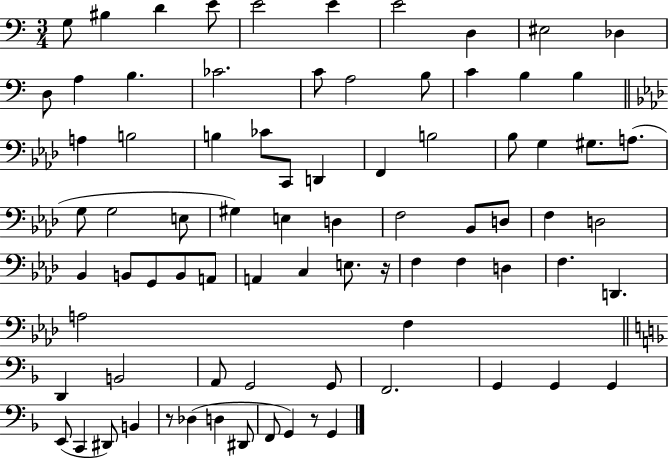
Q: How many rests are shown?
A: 3